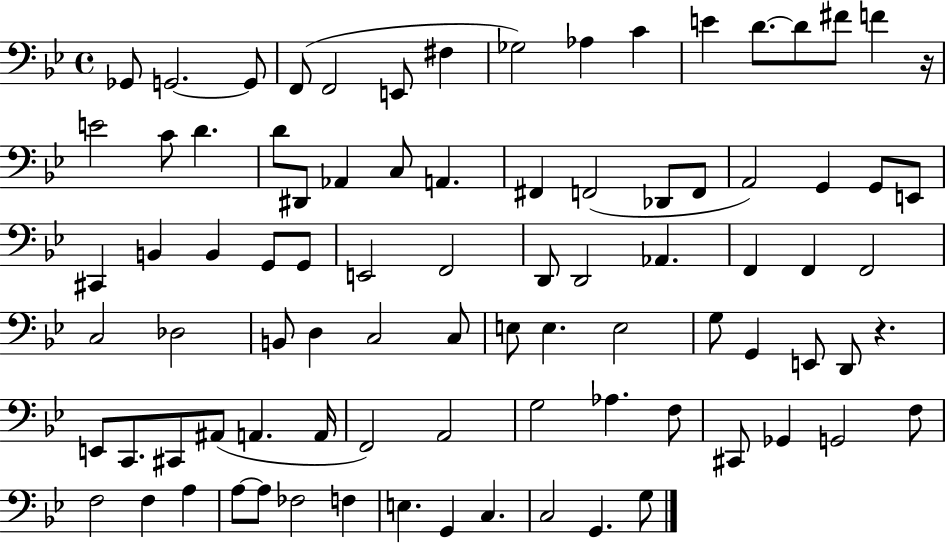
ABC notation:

X:1
T:
M:C
L:1/8
K:Bb clef=bass
_G,, =G,,6- =G,, | (F,, F,,4 =E,, ^F,2 | _G,4) _A,2 C2 | =E2 D3/2- D ^F =F2 z/2 |
=E4 C D3 | D ^D,, _A,,2 C, =A,,3 | ^F,,2 (=F,,4 _D,, =F,, | A,,4) G,,2 G,, =E,, |
^C,,2 =B,,2 =B,,2 G,, G,, | =E,,4 F,,4 | D,, D,,4 _A,,3 | F,,2 F,,2 F,,4 |
C,4 _D,4 | =B,, D,2 C,4 C, | =E, =E,3 =E,4 | G, G,,2 =E,, D,, z3 |
=E,, C,,3/2 ^C,, (^A,, =A,,3 =A,,/2 | F,,4) A,,4 | G,4 _A,3 F, | ^C,, _G,,2 =G,,4 F, |
F,4 F,2 A,2 | A,- A, _F,4 =F,2 | =E,3 G,,2 C,3 | C,4 G,,3 G, |]